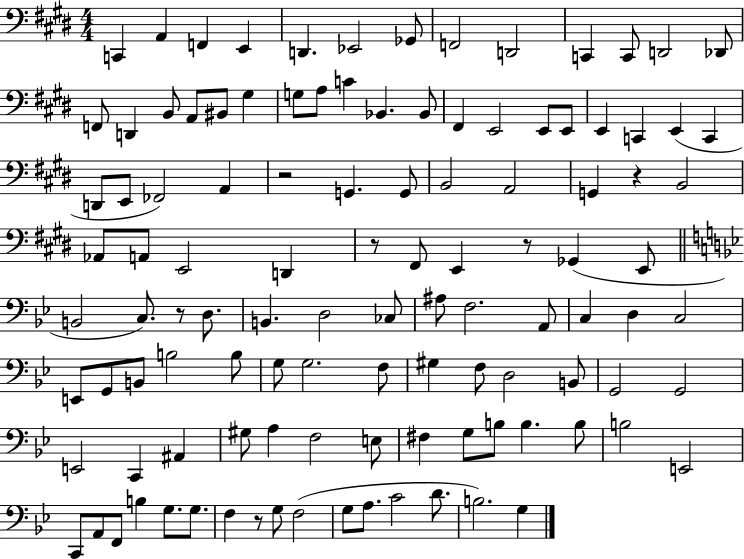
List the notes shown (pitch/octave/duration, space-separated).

C2/q A2/q F2/q E2/q D2/q. Eb2/h Gb2/e F2/h D2/h C2/q C2/e D2/h Db2/e F2/e D2/q B2/e A2/e B#2/e G#3/q G3/e A3/e C4/q Bb2/q. Bb2/e F#2/q E2/h E2/e E2/e E2/q C2/q E2/q C2/q D2/e E2/e Fb2/h A2/q R/h G2/q. G2/e B2/h A2/h G2/q R/q B2/h Ab2/e A2/e E2/h D2/q R/e F#2/e E2/q R/e Gb2/q E2/e B2/h C3/e. R/e D3/e. B2/q. D3/h Cb3/e A#3/e F3/h. A2/e C3/q D3/q C3/h E2/e G2/e B2/e B3/h B3/e G3/e G3/h. F3/e G#3/q F3/e D3/h B2/e G2/h G2/h E2/h C2/q A#2/q G#3/e A3/q F3/h E3/e F#3/q G3/e B3/e B3/q. B3/e B3/h E2/h C2/e A2/e F2/e B3/q G3/e. G3/e. F3/q R/e G3/e F3/h G3/e A3/e. C4/h D4/e. B3/h. G3/q